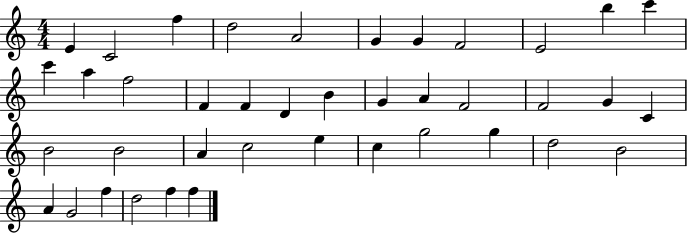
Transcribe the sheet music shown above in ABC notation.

X:1
T:
M:4/4
L:1/8
K:C
E2 C4 f2 | d4 A4 | G2 G2 F4 | E4 b2 c'2 |
c'2 a2 f4 | F2 F2 D2 B2 | G2 A2 F4 | F4 G2 C2 |
B4 B4 | A2 c4 e2 | c2 g4 g2 | d4 B4 |
A2 G4 f2 | d4 f2 f2 |]